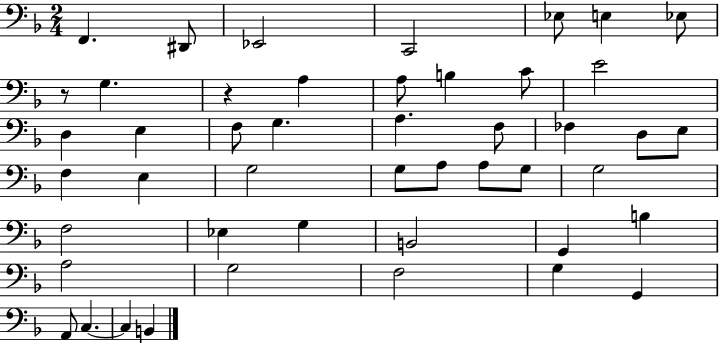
X:1
T:
M:2/4
L:1/8
K:F clef=bass
F,,3 ^D,, | _E,,4 | C,,4 | _E, =E,2 _E, |
z G,3 | z2 A,2 | A, =B,2 C | E4 |
D,2 E,2 | F, G,3 | A,3 F, | _F,2 D, E, |
F,2 E,2 | G,4 | G, A, A, G, | G,4 |
F,4 | _E,2 G,2 | =B,,4 | G,,2 =B,2 |
A,4 | G,4 | F,4 | G,2 G,,2 |
A,, C,3- | C,2 =B,,2 |]